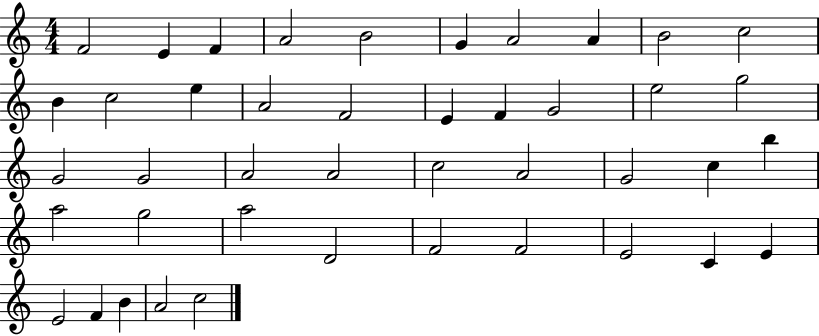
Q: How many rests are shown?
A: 0